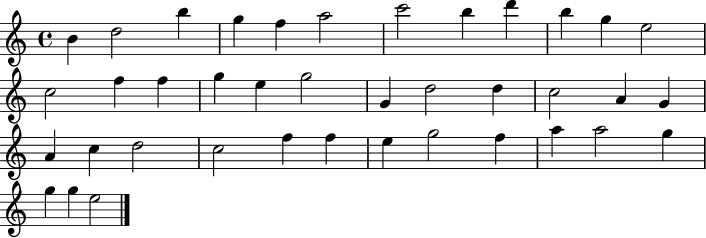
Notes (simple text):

B4/q D5/h B5/q G5/q F5/q A5/h C6/h B5/q D6/q B5/q G5/q E5/h C5/h F5/q F5/q G5/q E5/q G5/h G4/q D5/h D5/q C5/h A4/q G4/q A4/q C5/q D5/h C5/h F5/q F5/q E5/q G5/h F5/q A5/q A5/h G5/q G5/q G5/q E5/h